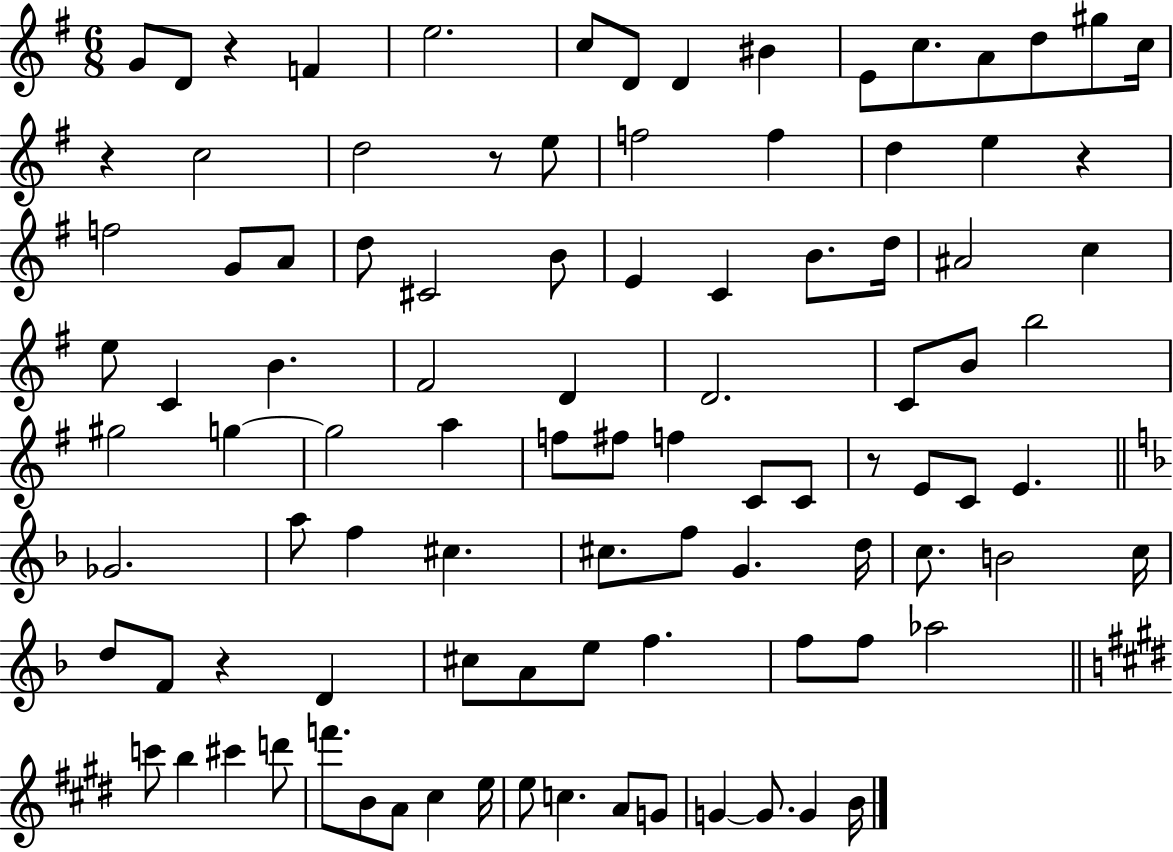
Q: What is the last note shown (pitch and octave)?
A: B4